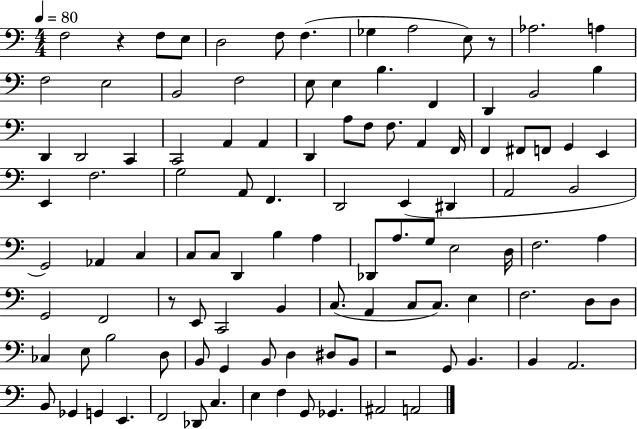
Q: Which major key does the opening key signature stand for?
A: C major